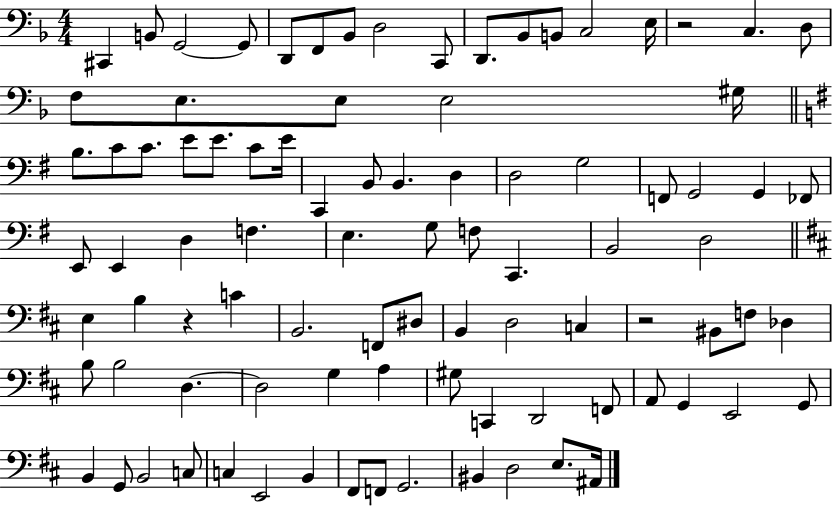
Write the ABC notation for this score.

X:1
T:
M:4/4
L:1/8
K:F clef=bass
^C,,2 =B,, G,,4- G,, | D,, F,, B,, D,4 C,, | D,,3/2 B,, =B,, C,4 E,/2 | z4 C,3 D, |
F, E,3/2 E, E,4 ^G,/2 ||
K:G clef=bass
B,3/2 C C3/2 E E3/2 C E/2 | C,,2 B,, B,,3 D,2 | D,4 G,4 | =F,, G,,4 G,,2 _F,, |
E,, E,,2 D,2 =F,3 | E,3 G, =F, C,,3 | B,,4 D,4 ||
K:D clef=bass
E,2 B,2 z2 =C2 | B,,6 =F,, ^D, | B,,2 D,4 =C,2 | z4 ^B,, =F, _D,2 |
B, B,4 D,3- | D,4 G,2 A,2 | ^G, =C,,2 D,,4 =F,, | A,, G,,2 E,,4 G,, |
B,,2 G,, B,,4 =C, | =C,2 E,,4 B,,2 | F,, =F,, G,,6 | ^B,,2 D,4 E,3/2 ^A,,/2 |]